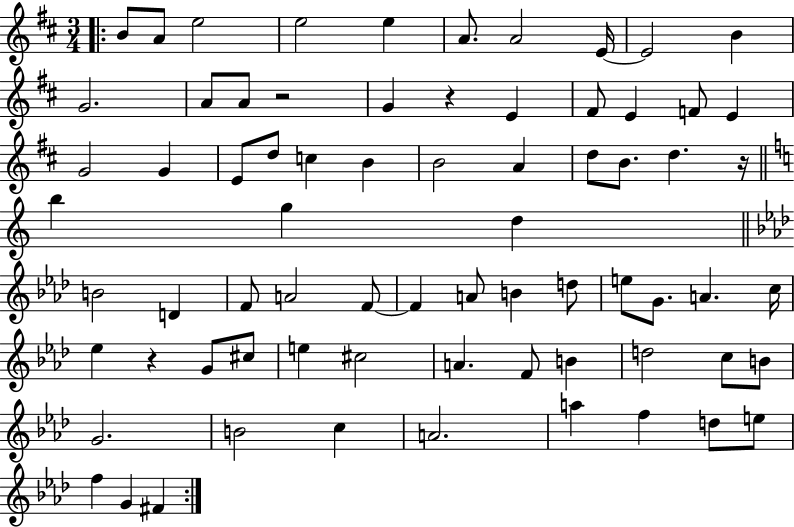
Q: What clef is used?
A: treble